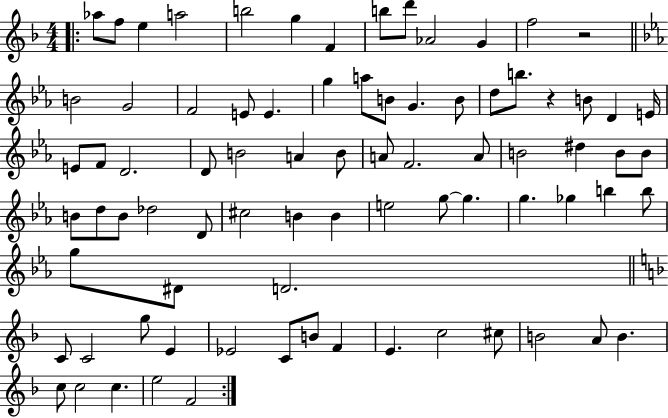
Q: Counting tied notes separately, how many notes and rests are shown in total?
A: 80